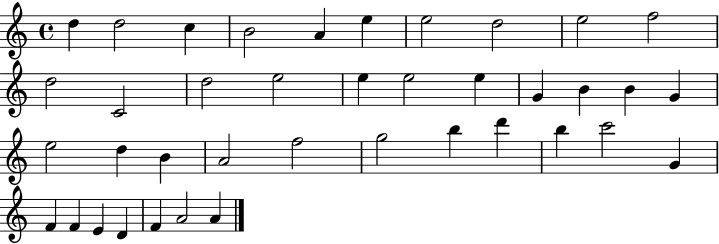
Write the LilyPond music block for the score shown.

{
  \clef treble
  \time 4/4
  \defaultTimeSignature
  \key c \major
  d''4 d''2 c''4 | b'2 a'4 e''4 | e''2 d''2 | e''2 f''2 | \break d''2 c'2 | d''2 e''2 | e''4 e''2 e''4 | g'4 b'4 b'4 g'4 | \break e''2 d''4 b'4 | a'2 f''2 | g''2 b''4 d'''4 | b''4 c'''2 g'4 | \break f'4 f'4 e'4 d'4 | f'4 a'2 a'4 | \bar "|."
}